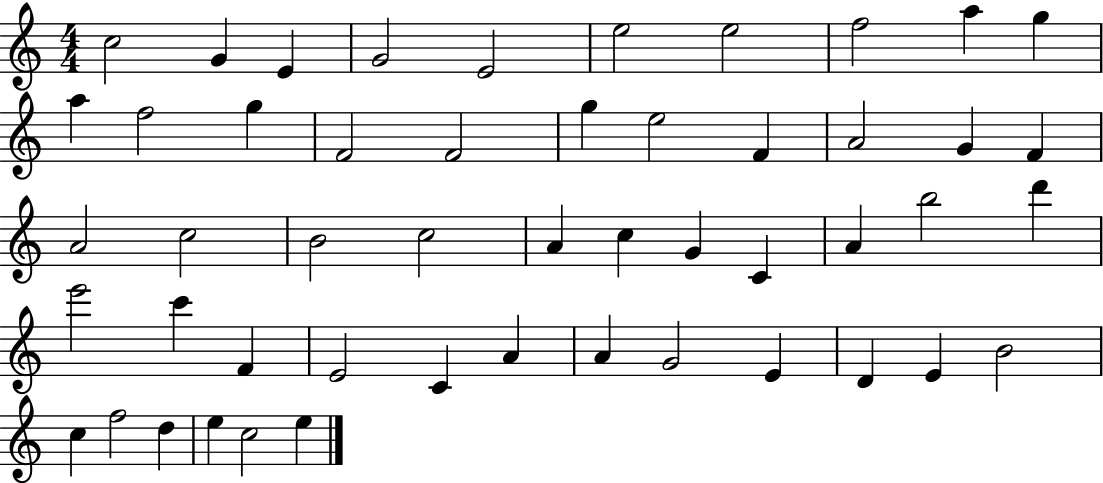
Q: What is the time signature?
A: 4/4